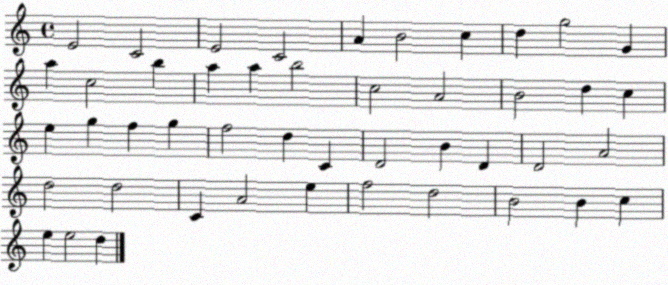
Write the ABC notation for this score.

X:1
T:
M:C
L:1/8
K:C
E4 C4 | E4 C4 | A2 B4 c2 | d2 g4 G2 |
a2 c4 b2 | a2 a2 b4 | c4 A4 | B4 d2 c2 |
e2 g2 f2 g2 | f4 d2 C2 | D4 B2 D2 | D4 A4 |
d4 d4 | C2 A4 e2 | f4 d4 | B4 B2 c2 |
e2 e4 d2 |]